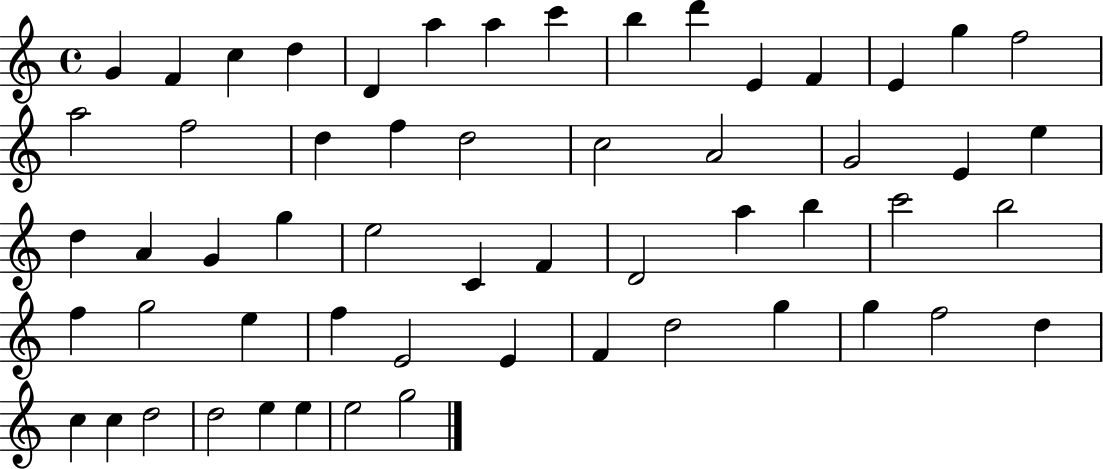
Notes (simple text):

G4/q F4/q C5/q D5/q D4/q A5/q A5/q C6/q B5/q D6/q E4/q F4/q E4/q G5/q F5/h A5/h F5/h D5/q F5/q D5/h C5/h A4/h G4/h E4/q E5/q D5/q A4/q G4/q G5/q E5/h C4/q F4/q D4/h A5/q B5/q C6/h B5/h F5/q G5/h E5/q F5/q E4/h E4/q F4/q D5/h G5/q G5/q F5/h D5/q C5/q C5/q D5/h D5/h E5/q E5/q E5/h G5/h